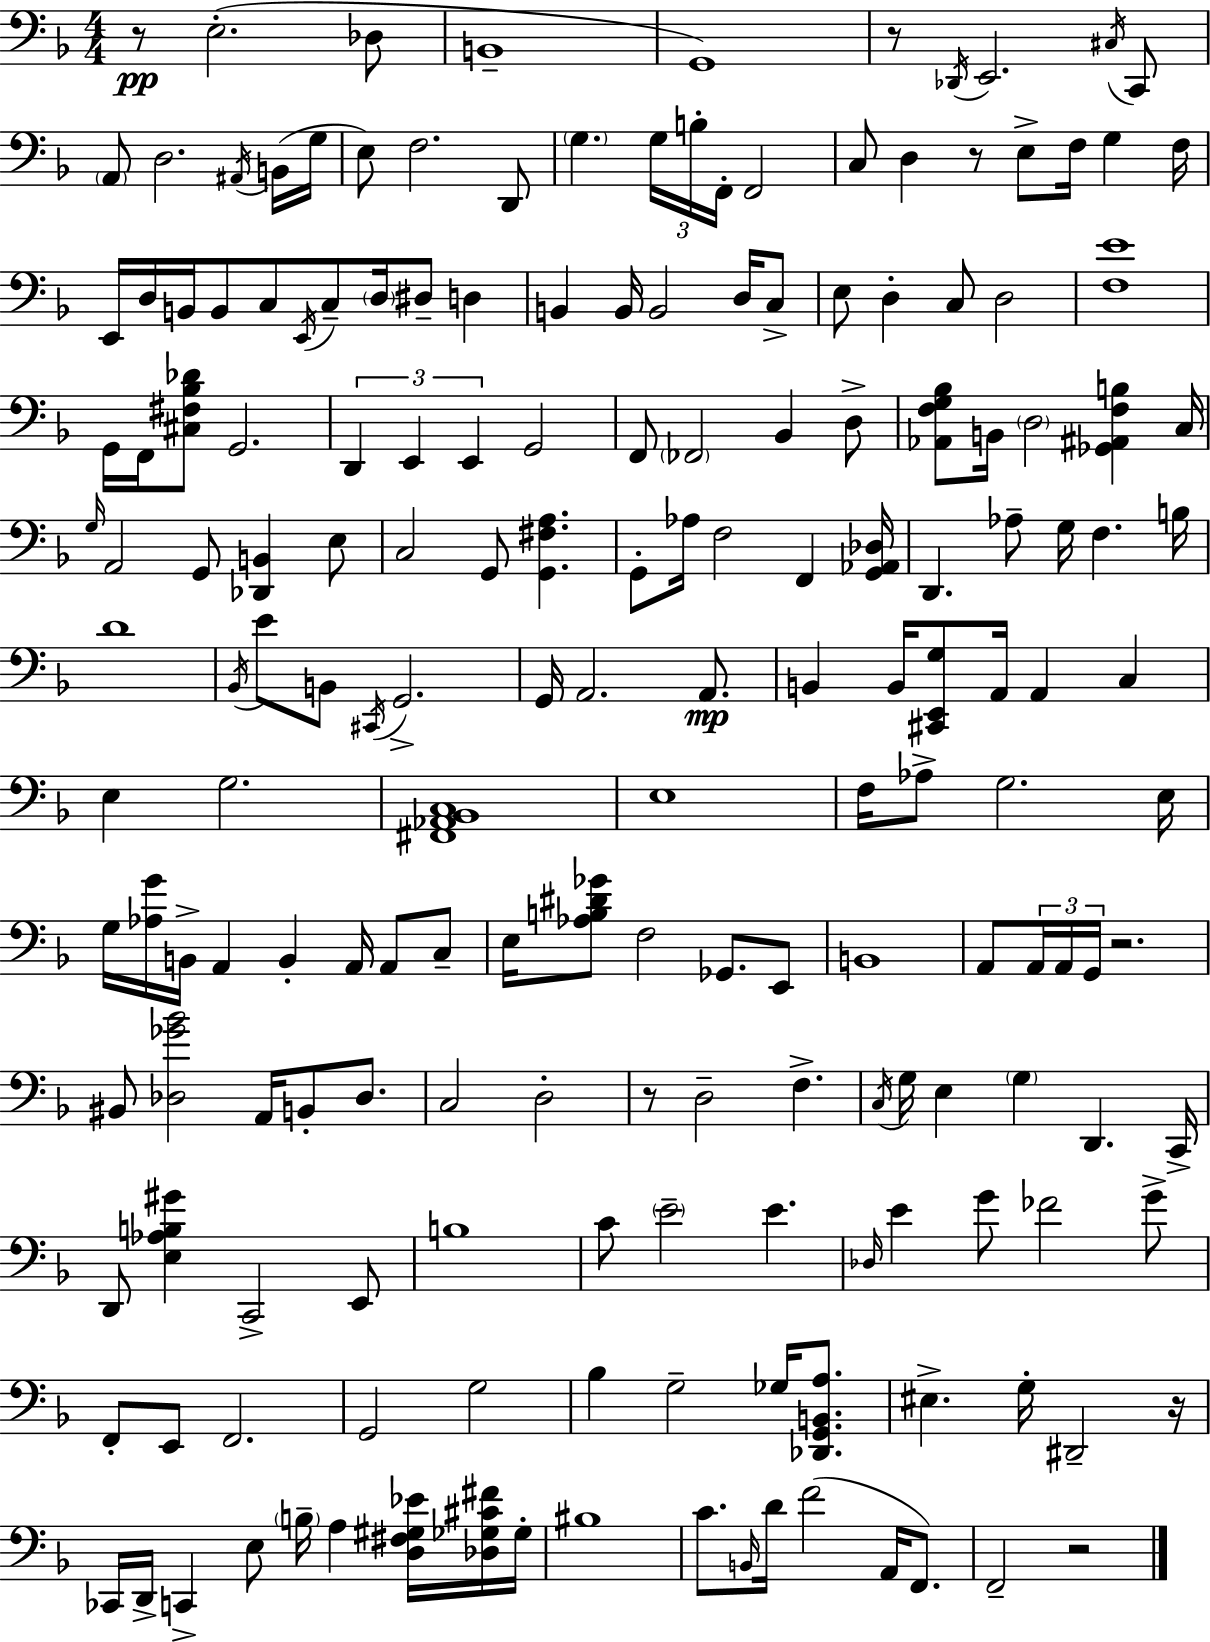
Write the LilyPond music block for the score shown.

{
  \clef bass
  \numericTimeSignature
  \time 4/4
  \key f \major
  r8\pp e2.-.( des8 | b,1-- | g,1) | r8 \acciaccatura { des,16 } e,2. \acciaccatura { cis16 } c,8 | \break \parenthesize a,8 d2. \acciaccatura { ais,16 } b,16( g16 | e8) f2. d,8 | \parenthesize g4. \tuplet 3/2 { g16 b16-. f,16-. } f,2 | c8 d4 r8 e8-> f16 g4 f16 | \break e,16 d16 b,16 b,8 c8 \acciaccatura { e,16 } c8-- \parenthesize d16 dis8-- d4 | b,4 b,16 b,2 d16 c8-> | e8 d4-. c8 d2 | <f e'>1 | \break g,16 f,16 <cis fis bes des'>8 g,2. | \tuplet 3/2 { d,4 e,4 e,4 } g,2 | f,8 \parenthesize fes,2 bes,4 d8-> | <aes, f g bes>8 b,16 \parenthesize d2 <ges, ais, f b>4 c16 | \break \grace { g16 } a,2 g,8 <des, b,>4 e8 | c2 g,8 <g, fis a>4. | g,8-. aes16 f2 f,4 <g, aes, des>16 | d,4. aes8-- g16 f4. b16 | \break d'1 | \acciaccatura { bes,16 } e'8 b,8 \acciaccatura { cis,16 } g,2.-> | g,16 a,2. a,8.\mp | b,4 b,16 <cis, e, g>8 a,16 a,4 c4 | \break e4 g2. | <fis, aes, bes, c>1 | e1 | f16 aes8-> g2. e16 | \break g16 <aes g'>16 b,16-> a,4 b,4-. a,16 a,8 c8-- | e16 <aes b dis' ges'>8 f2 ges,8. e,8 | b,1 | a,8 \tuplet 3/2 { a,16 a,16 g,16 } r2. | \break bis,8 <des ges' bes'>2 a,16 b,8-. des8. | c2 d2-. | r8 d2-- f4.-> | \acciaccatura { c16 } g16 e4 \parenthesize g4 d,4. c,16-> | \break d,8 <e aes b gis'>4 c,2-> e,8 | b1 | c'8 \parenthesize e'2-- e'4. | \grace { des16 } e'4 g'8 fes'2 g'8-> | \break f,8-. e,8 f,2. | g,2 g2 | bes4 g2-- ges16 <des, g, b, a>8. | eis4.-> g16-. dis,2-- r16 | \break ces,16 d,16-> c,4-> e8 \parenthesize b16-- a4 <d fis gis ees'>16 <des ges cis' fis'>16 ges16-. | bis1 | c'8. \grace { b,16 } d'16 f'2( a,16 f,8.) | f,2-- r2 | \break \bar "|."
}